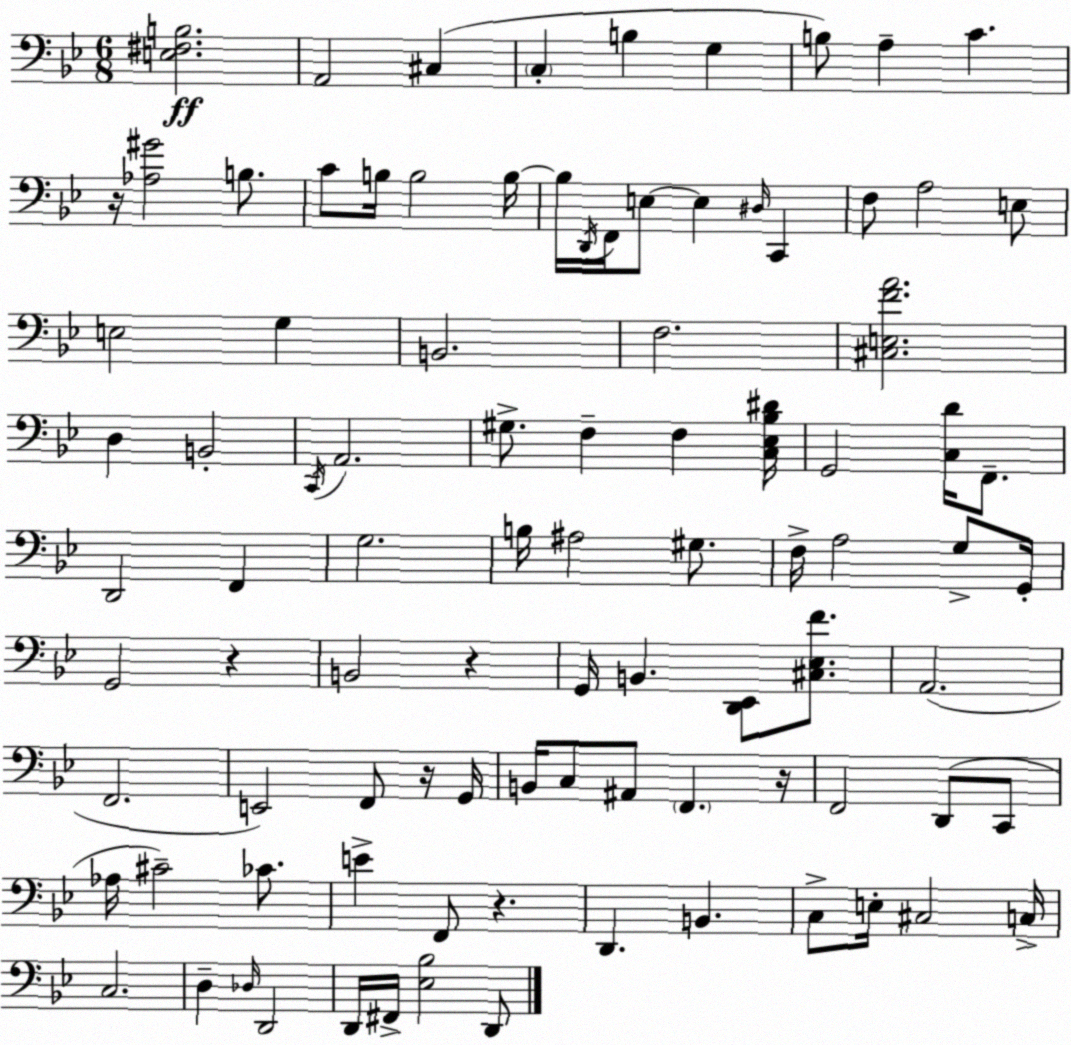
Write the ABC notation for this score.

X:1
T:
M:6/8
L:1/8
K:Gm clef=bass
!ff![=E,^F,=B,]6 | A,,4 (^C,2 | .C,2 =B,2 G,2 | =B,) !tenuto!A,2 C3 |
z/2 [_A,^G]4 =B,3/2 | C =B,/2 =B,4 =B,/2- | =B,/2 {/D,,/2} F,,/2 =E,- =E,2 {^D,/2} C,,2 | F, A,4 =E, |
=E,4 G,2 | =B,,6 | F,6 | [^C,=E,FA]6 |
D,2 .=B,,4 | {/C,,/2} A,,6 | !accent!^G,3/2 !tenuto!F,2 F,2 [C,E,B,^D]/2 | G,,4 [C,D]/2 !tenuto!F,,3/2 |
D,,4 F,,2 | G,6 | =B,/2 ^A,4 ^G,3/2 | !accent!F,/2 A,4 !accent!G, .G,,/2 |
G,,4 z2 | =B,,4 z2 | G,,/2 =B,,3 [D,,E,,] [^C,E,F]3/2 | (A,,6 |
F,,6 | =E,,4) F,, z/2 G,,/2 | =B,,/2 C, ^A,, F,,3 z/2 | F,,4 (D,, C,, |
_A,/2 !tenuto!^C4) _C3/2 | !accent!=E2 F,, z3 | D,,3 =B,,3 | !accent!C, .=E,/2 ^C,4 !accent!=C,/2 |
C,6 | !tenuto!D,2 {_D,/2} =D,,4 | D,,/2 !accent!^F,,/2 [E,B,]4 D,, |]